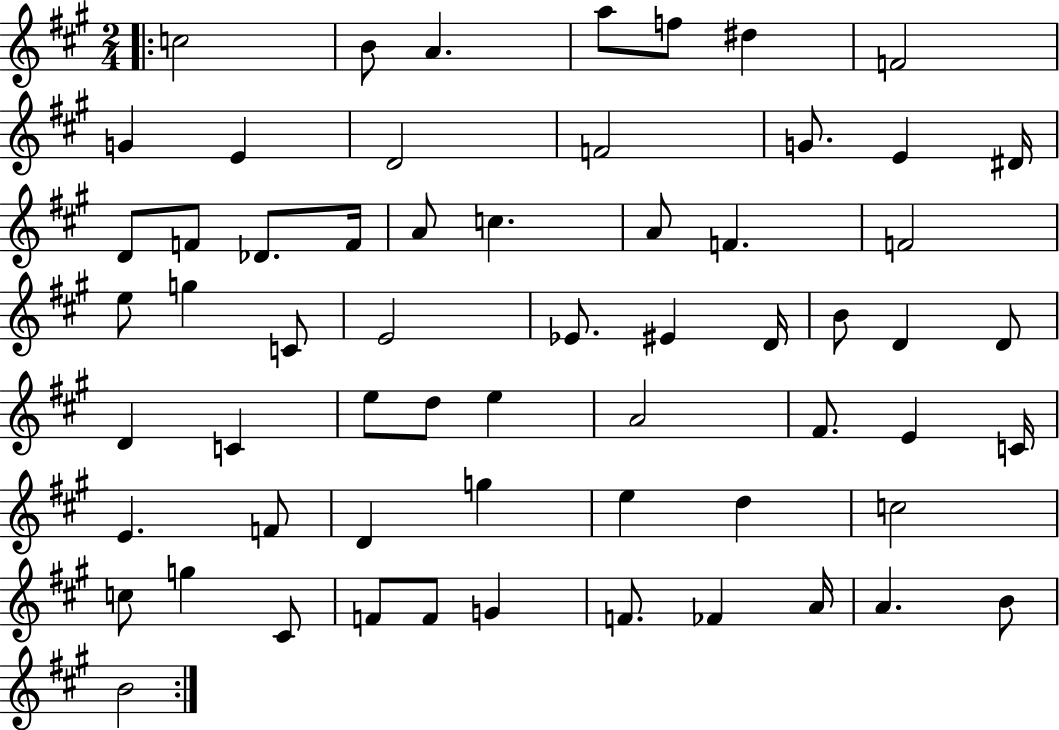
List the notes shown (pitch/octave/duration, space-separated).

C5/h B4/e A4/q. A5/e F5/e D#5/q F4/h G4/q E4/q D4/h F4/h G4/e. E4/q D#4/s D4/e F4/e Db4/e. F4/s A4/e C5/q. A4/e F4/q. F4/h E5/e G5/q C4/e E4/h Eb4/e. E#4/q D4/s B4/e D4/q D4/e D4/q C4/q E5/e D5/e E5/q A4/h F#4/e. E4/q C4/s E4/q. F4/e D4/q G5/q E5/q D5/q C5/h C5/e G5/q C#4/e F4/e F4/e G4/q F4/e. Fb4/q A4/s A4/q. B4/e B4/h